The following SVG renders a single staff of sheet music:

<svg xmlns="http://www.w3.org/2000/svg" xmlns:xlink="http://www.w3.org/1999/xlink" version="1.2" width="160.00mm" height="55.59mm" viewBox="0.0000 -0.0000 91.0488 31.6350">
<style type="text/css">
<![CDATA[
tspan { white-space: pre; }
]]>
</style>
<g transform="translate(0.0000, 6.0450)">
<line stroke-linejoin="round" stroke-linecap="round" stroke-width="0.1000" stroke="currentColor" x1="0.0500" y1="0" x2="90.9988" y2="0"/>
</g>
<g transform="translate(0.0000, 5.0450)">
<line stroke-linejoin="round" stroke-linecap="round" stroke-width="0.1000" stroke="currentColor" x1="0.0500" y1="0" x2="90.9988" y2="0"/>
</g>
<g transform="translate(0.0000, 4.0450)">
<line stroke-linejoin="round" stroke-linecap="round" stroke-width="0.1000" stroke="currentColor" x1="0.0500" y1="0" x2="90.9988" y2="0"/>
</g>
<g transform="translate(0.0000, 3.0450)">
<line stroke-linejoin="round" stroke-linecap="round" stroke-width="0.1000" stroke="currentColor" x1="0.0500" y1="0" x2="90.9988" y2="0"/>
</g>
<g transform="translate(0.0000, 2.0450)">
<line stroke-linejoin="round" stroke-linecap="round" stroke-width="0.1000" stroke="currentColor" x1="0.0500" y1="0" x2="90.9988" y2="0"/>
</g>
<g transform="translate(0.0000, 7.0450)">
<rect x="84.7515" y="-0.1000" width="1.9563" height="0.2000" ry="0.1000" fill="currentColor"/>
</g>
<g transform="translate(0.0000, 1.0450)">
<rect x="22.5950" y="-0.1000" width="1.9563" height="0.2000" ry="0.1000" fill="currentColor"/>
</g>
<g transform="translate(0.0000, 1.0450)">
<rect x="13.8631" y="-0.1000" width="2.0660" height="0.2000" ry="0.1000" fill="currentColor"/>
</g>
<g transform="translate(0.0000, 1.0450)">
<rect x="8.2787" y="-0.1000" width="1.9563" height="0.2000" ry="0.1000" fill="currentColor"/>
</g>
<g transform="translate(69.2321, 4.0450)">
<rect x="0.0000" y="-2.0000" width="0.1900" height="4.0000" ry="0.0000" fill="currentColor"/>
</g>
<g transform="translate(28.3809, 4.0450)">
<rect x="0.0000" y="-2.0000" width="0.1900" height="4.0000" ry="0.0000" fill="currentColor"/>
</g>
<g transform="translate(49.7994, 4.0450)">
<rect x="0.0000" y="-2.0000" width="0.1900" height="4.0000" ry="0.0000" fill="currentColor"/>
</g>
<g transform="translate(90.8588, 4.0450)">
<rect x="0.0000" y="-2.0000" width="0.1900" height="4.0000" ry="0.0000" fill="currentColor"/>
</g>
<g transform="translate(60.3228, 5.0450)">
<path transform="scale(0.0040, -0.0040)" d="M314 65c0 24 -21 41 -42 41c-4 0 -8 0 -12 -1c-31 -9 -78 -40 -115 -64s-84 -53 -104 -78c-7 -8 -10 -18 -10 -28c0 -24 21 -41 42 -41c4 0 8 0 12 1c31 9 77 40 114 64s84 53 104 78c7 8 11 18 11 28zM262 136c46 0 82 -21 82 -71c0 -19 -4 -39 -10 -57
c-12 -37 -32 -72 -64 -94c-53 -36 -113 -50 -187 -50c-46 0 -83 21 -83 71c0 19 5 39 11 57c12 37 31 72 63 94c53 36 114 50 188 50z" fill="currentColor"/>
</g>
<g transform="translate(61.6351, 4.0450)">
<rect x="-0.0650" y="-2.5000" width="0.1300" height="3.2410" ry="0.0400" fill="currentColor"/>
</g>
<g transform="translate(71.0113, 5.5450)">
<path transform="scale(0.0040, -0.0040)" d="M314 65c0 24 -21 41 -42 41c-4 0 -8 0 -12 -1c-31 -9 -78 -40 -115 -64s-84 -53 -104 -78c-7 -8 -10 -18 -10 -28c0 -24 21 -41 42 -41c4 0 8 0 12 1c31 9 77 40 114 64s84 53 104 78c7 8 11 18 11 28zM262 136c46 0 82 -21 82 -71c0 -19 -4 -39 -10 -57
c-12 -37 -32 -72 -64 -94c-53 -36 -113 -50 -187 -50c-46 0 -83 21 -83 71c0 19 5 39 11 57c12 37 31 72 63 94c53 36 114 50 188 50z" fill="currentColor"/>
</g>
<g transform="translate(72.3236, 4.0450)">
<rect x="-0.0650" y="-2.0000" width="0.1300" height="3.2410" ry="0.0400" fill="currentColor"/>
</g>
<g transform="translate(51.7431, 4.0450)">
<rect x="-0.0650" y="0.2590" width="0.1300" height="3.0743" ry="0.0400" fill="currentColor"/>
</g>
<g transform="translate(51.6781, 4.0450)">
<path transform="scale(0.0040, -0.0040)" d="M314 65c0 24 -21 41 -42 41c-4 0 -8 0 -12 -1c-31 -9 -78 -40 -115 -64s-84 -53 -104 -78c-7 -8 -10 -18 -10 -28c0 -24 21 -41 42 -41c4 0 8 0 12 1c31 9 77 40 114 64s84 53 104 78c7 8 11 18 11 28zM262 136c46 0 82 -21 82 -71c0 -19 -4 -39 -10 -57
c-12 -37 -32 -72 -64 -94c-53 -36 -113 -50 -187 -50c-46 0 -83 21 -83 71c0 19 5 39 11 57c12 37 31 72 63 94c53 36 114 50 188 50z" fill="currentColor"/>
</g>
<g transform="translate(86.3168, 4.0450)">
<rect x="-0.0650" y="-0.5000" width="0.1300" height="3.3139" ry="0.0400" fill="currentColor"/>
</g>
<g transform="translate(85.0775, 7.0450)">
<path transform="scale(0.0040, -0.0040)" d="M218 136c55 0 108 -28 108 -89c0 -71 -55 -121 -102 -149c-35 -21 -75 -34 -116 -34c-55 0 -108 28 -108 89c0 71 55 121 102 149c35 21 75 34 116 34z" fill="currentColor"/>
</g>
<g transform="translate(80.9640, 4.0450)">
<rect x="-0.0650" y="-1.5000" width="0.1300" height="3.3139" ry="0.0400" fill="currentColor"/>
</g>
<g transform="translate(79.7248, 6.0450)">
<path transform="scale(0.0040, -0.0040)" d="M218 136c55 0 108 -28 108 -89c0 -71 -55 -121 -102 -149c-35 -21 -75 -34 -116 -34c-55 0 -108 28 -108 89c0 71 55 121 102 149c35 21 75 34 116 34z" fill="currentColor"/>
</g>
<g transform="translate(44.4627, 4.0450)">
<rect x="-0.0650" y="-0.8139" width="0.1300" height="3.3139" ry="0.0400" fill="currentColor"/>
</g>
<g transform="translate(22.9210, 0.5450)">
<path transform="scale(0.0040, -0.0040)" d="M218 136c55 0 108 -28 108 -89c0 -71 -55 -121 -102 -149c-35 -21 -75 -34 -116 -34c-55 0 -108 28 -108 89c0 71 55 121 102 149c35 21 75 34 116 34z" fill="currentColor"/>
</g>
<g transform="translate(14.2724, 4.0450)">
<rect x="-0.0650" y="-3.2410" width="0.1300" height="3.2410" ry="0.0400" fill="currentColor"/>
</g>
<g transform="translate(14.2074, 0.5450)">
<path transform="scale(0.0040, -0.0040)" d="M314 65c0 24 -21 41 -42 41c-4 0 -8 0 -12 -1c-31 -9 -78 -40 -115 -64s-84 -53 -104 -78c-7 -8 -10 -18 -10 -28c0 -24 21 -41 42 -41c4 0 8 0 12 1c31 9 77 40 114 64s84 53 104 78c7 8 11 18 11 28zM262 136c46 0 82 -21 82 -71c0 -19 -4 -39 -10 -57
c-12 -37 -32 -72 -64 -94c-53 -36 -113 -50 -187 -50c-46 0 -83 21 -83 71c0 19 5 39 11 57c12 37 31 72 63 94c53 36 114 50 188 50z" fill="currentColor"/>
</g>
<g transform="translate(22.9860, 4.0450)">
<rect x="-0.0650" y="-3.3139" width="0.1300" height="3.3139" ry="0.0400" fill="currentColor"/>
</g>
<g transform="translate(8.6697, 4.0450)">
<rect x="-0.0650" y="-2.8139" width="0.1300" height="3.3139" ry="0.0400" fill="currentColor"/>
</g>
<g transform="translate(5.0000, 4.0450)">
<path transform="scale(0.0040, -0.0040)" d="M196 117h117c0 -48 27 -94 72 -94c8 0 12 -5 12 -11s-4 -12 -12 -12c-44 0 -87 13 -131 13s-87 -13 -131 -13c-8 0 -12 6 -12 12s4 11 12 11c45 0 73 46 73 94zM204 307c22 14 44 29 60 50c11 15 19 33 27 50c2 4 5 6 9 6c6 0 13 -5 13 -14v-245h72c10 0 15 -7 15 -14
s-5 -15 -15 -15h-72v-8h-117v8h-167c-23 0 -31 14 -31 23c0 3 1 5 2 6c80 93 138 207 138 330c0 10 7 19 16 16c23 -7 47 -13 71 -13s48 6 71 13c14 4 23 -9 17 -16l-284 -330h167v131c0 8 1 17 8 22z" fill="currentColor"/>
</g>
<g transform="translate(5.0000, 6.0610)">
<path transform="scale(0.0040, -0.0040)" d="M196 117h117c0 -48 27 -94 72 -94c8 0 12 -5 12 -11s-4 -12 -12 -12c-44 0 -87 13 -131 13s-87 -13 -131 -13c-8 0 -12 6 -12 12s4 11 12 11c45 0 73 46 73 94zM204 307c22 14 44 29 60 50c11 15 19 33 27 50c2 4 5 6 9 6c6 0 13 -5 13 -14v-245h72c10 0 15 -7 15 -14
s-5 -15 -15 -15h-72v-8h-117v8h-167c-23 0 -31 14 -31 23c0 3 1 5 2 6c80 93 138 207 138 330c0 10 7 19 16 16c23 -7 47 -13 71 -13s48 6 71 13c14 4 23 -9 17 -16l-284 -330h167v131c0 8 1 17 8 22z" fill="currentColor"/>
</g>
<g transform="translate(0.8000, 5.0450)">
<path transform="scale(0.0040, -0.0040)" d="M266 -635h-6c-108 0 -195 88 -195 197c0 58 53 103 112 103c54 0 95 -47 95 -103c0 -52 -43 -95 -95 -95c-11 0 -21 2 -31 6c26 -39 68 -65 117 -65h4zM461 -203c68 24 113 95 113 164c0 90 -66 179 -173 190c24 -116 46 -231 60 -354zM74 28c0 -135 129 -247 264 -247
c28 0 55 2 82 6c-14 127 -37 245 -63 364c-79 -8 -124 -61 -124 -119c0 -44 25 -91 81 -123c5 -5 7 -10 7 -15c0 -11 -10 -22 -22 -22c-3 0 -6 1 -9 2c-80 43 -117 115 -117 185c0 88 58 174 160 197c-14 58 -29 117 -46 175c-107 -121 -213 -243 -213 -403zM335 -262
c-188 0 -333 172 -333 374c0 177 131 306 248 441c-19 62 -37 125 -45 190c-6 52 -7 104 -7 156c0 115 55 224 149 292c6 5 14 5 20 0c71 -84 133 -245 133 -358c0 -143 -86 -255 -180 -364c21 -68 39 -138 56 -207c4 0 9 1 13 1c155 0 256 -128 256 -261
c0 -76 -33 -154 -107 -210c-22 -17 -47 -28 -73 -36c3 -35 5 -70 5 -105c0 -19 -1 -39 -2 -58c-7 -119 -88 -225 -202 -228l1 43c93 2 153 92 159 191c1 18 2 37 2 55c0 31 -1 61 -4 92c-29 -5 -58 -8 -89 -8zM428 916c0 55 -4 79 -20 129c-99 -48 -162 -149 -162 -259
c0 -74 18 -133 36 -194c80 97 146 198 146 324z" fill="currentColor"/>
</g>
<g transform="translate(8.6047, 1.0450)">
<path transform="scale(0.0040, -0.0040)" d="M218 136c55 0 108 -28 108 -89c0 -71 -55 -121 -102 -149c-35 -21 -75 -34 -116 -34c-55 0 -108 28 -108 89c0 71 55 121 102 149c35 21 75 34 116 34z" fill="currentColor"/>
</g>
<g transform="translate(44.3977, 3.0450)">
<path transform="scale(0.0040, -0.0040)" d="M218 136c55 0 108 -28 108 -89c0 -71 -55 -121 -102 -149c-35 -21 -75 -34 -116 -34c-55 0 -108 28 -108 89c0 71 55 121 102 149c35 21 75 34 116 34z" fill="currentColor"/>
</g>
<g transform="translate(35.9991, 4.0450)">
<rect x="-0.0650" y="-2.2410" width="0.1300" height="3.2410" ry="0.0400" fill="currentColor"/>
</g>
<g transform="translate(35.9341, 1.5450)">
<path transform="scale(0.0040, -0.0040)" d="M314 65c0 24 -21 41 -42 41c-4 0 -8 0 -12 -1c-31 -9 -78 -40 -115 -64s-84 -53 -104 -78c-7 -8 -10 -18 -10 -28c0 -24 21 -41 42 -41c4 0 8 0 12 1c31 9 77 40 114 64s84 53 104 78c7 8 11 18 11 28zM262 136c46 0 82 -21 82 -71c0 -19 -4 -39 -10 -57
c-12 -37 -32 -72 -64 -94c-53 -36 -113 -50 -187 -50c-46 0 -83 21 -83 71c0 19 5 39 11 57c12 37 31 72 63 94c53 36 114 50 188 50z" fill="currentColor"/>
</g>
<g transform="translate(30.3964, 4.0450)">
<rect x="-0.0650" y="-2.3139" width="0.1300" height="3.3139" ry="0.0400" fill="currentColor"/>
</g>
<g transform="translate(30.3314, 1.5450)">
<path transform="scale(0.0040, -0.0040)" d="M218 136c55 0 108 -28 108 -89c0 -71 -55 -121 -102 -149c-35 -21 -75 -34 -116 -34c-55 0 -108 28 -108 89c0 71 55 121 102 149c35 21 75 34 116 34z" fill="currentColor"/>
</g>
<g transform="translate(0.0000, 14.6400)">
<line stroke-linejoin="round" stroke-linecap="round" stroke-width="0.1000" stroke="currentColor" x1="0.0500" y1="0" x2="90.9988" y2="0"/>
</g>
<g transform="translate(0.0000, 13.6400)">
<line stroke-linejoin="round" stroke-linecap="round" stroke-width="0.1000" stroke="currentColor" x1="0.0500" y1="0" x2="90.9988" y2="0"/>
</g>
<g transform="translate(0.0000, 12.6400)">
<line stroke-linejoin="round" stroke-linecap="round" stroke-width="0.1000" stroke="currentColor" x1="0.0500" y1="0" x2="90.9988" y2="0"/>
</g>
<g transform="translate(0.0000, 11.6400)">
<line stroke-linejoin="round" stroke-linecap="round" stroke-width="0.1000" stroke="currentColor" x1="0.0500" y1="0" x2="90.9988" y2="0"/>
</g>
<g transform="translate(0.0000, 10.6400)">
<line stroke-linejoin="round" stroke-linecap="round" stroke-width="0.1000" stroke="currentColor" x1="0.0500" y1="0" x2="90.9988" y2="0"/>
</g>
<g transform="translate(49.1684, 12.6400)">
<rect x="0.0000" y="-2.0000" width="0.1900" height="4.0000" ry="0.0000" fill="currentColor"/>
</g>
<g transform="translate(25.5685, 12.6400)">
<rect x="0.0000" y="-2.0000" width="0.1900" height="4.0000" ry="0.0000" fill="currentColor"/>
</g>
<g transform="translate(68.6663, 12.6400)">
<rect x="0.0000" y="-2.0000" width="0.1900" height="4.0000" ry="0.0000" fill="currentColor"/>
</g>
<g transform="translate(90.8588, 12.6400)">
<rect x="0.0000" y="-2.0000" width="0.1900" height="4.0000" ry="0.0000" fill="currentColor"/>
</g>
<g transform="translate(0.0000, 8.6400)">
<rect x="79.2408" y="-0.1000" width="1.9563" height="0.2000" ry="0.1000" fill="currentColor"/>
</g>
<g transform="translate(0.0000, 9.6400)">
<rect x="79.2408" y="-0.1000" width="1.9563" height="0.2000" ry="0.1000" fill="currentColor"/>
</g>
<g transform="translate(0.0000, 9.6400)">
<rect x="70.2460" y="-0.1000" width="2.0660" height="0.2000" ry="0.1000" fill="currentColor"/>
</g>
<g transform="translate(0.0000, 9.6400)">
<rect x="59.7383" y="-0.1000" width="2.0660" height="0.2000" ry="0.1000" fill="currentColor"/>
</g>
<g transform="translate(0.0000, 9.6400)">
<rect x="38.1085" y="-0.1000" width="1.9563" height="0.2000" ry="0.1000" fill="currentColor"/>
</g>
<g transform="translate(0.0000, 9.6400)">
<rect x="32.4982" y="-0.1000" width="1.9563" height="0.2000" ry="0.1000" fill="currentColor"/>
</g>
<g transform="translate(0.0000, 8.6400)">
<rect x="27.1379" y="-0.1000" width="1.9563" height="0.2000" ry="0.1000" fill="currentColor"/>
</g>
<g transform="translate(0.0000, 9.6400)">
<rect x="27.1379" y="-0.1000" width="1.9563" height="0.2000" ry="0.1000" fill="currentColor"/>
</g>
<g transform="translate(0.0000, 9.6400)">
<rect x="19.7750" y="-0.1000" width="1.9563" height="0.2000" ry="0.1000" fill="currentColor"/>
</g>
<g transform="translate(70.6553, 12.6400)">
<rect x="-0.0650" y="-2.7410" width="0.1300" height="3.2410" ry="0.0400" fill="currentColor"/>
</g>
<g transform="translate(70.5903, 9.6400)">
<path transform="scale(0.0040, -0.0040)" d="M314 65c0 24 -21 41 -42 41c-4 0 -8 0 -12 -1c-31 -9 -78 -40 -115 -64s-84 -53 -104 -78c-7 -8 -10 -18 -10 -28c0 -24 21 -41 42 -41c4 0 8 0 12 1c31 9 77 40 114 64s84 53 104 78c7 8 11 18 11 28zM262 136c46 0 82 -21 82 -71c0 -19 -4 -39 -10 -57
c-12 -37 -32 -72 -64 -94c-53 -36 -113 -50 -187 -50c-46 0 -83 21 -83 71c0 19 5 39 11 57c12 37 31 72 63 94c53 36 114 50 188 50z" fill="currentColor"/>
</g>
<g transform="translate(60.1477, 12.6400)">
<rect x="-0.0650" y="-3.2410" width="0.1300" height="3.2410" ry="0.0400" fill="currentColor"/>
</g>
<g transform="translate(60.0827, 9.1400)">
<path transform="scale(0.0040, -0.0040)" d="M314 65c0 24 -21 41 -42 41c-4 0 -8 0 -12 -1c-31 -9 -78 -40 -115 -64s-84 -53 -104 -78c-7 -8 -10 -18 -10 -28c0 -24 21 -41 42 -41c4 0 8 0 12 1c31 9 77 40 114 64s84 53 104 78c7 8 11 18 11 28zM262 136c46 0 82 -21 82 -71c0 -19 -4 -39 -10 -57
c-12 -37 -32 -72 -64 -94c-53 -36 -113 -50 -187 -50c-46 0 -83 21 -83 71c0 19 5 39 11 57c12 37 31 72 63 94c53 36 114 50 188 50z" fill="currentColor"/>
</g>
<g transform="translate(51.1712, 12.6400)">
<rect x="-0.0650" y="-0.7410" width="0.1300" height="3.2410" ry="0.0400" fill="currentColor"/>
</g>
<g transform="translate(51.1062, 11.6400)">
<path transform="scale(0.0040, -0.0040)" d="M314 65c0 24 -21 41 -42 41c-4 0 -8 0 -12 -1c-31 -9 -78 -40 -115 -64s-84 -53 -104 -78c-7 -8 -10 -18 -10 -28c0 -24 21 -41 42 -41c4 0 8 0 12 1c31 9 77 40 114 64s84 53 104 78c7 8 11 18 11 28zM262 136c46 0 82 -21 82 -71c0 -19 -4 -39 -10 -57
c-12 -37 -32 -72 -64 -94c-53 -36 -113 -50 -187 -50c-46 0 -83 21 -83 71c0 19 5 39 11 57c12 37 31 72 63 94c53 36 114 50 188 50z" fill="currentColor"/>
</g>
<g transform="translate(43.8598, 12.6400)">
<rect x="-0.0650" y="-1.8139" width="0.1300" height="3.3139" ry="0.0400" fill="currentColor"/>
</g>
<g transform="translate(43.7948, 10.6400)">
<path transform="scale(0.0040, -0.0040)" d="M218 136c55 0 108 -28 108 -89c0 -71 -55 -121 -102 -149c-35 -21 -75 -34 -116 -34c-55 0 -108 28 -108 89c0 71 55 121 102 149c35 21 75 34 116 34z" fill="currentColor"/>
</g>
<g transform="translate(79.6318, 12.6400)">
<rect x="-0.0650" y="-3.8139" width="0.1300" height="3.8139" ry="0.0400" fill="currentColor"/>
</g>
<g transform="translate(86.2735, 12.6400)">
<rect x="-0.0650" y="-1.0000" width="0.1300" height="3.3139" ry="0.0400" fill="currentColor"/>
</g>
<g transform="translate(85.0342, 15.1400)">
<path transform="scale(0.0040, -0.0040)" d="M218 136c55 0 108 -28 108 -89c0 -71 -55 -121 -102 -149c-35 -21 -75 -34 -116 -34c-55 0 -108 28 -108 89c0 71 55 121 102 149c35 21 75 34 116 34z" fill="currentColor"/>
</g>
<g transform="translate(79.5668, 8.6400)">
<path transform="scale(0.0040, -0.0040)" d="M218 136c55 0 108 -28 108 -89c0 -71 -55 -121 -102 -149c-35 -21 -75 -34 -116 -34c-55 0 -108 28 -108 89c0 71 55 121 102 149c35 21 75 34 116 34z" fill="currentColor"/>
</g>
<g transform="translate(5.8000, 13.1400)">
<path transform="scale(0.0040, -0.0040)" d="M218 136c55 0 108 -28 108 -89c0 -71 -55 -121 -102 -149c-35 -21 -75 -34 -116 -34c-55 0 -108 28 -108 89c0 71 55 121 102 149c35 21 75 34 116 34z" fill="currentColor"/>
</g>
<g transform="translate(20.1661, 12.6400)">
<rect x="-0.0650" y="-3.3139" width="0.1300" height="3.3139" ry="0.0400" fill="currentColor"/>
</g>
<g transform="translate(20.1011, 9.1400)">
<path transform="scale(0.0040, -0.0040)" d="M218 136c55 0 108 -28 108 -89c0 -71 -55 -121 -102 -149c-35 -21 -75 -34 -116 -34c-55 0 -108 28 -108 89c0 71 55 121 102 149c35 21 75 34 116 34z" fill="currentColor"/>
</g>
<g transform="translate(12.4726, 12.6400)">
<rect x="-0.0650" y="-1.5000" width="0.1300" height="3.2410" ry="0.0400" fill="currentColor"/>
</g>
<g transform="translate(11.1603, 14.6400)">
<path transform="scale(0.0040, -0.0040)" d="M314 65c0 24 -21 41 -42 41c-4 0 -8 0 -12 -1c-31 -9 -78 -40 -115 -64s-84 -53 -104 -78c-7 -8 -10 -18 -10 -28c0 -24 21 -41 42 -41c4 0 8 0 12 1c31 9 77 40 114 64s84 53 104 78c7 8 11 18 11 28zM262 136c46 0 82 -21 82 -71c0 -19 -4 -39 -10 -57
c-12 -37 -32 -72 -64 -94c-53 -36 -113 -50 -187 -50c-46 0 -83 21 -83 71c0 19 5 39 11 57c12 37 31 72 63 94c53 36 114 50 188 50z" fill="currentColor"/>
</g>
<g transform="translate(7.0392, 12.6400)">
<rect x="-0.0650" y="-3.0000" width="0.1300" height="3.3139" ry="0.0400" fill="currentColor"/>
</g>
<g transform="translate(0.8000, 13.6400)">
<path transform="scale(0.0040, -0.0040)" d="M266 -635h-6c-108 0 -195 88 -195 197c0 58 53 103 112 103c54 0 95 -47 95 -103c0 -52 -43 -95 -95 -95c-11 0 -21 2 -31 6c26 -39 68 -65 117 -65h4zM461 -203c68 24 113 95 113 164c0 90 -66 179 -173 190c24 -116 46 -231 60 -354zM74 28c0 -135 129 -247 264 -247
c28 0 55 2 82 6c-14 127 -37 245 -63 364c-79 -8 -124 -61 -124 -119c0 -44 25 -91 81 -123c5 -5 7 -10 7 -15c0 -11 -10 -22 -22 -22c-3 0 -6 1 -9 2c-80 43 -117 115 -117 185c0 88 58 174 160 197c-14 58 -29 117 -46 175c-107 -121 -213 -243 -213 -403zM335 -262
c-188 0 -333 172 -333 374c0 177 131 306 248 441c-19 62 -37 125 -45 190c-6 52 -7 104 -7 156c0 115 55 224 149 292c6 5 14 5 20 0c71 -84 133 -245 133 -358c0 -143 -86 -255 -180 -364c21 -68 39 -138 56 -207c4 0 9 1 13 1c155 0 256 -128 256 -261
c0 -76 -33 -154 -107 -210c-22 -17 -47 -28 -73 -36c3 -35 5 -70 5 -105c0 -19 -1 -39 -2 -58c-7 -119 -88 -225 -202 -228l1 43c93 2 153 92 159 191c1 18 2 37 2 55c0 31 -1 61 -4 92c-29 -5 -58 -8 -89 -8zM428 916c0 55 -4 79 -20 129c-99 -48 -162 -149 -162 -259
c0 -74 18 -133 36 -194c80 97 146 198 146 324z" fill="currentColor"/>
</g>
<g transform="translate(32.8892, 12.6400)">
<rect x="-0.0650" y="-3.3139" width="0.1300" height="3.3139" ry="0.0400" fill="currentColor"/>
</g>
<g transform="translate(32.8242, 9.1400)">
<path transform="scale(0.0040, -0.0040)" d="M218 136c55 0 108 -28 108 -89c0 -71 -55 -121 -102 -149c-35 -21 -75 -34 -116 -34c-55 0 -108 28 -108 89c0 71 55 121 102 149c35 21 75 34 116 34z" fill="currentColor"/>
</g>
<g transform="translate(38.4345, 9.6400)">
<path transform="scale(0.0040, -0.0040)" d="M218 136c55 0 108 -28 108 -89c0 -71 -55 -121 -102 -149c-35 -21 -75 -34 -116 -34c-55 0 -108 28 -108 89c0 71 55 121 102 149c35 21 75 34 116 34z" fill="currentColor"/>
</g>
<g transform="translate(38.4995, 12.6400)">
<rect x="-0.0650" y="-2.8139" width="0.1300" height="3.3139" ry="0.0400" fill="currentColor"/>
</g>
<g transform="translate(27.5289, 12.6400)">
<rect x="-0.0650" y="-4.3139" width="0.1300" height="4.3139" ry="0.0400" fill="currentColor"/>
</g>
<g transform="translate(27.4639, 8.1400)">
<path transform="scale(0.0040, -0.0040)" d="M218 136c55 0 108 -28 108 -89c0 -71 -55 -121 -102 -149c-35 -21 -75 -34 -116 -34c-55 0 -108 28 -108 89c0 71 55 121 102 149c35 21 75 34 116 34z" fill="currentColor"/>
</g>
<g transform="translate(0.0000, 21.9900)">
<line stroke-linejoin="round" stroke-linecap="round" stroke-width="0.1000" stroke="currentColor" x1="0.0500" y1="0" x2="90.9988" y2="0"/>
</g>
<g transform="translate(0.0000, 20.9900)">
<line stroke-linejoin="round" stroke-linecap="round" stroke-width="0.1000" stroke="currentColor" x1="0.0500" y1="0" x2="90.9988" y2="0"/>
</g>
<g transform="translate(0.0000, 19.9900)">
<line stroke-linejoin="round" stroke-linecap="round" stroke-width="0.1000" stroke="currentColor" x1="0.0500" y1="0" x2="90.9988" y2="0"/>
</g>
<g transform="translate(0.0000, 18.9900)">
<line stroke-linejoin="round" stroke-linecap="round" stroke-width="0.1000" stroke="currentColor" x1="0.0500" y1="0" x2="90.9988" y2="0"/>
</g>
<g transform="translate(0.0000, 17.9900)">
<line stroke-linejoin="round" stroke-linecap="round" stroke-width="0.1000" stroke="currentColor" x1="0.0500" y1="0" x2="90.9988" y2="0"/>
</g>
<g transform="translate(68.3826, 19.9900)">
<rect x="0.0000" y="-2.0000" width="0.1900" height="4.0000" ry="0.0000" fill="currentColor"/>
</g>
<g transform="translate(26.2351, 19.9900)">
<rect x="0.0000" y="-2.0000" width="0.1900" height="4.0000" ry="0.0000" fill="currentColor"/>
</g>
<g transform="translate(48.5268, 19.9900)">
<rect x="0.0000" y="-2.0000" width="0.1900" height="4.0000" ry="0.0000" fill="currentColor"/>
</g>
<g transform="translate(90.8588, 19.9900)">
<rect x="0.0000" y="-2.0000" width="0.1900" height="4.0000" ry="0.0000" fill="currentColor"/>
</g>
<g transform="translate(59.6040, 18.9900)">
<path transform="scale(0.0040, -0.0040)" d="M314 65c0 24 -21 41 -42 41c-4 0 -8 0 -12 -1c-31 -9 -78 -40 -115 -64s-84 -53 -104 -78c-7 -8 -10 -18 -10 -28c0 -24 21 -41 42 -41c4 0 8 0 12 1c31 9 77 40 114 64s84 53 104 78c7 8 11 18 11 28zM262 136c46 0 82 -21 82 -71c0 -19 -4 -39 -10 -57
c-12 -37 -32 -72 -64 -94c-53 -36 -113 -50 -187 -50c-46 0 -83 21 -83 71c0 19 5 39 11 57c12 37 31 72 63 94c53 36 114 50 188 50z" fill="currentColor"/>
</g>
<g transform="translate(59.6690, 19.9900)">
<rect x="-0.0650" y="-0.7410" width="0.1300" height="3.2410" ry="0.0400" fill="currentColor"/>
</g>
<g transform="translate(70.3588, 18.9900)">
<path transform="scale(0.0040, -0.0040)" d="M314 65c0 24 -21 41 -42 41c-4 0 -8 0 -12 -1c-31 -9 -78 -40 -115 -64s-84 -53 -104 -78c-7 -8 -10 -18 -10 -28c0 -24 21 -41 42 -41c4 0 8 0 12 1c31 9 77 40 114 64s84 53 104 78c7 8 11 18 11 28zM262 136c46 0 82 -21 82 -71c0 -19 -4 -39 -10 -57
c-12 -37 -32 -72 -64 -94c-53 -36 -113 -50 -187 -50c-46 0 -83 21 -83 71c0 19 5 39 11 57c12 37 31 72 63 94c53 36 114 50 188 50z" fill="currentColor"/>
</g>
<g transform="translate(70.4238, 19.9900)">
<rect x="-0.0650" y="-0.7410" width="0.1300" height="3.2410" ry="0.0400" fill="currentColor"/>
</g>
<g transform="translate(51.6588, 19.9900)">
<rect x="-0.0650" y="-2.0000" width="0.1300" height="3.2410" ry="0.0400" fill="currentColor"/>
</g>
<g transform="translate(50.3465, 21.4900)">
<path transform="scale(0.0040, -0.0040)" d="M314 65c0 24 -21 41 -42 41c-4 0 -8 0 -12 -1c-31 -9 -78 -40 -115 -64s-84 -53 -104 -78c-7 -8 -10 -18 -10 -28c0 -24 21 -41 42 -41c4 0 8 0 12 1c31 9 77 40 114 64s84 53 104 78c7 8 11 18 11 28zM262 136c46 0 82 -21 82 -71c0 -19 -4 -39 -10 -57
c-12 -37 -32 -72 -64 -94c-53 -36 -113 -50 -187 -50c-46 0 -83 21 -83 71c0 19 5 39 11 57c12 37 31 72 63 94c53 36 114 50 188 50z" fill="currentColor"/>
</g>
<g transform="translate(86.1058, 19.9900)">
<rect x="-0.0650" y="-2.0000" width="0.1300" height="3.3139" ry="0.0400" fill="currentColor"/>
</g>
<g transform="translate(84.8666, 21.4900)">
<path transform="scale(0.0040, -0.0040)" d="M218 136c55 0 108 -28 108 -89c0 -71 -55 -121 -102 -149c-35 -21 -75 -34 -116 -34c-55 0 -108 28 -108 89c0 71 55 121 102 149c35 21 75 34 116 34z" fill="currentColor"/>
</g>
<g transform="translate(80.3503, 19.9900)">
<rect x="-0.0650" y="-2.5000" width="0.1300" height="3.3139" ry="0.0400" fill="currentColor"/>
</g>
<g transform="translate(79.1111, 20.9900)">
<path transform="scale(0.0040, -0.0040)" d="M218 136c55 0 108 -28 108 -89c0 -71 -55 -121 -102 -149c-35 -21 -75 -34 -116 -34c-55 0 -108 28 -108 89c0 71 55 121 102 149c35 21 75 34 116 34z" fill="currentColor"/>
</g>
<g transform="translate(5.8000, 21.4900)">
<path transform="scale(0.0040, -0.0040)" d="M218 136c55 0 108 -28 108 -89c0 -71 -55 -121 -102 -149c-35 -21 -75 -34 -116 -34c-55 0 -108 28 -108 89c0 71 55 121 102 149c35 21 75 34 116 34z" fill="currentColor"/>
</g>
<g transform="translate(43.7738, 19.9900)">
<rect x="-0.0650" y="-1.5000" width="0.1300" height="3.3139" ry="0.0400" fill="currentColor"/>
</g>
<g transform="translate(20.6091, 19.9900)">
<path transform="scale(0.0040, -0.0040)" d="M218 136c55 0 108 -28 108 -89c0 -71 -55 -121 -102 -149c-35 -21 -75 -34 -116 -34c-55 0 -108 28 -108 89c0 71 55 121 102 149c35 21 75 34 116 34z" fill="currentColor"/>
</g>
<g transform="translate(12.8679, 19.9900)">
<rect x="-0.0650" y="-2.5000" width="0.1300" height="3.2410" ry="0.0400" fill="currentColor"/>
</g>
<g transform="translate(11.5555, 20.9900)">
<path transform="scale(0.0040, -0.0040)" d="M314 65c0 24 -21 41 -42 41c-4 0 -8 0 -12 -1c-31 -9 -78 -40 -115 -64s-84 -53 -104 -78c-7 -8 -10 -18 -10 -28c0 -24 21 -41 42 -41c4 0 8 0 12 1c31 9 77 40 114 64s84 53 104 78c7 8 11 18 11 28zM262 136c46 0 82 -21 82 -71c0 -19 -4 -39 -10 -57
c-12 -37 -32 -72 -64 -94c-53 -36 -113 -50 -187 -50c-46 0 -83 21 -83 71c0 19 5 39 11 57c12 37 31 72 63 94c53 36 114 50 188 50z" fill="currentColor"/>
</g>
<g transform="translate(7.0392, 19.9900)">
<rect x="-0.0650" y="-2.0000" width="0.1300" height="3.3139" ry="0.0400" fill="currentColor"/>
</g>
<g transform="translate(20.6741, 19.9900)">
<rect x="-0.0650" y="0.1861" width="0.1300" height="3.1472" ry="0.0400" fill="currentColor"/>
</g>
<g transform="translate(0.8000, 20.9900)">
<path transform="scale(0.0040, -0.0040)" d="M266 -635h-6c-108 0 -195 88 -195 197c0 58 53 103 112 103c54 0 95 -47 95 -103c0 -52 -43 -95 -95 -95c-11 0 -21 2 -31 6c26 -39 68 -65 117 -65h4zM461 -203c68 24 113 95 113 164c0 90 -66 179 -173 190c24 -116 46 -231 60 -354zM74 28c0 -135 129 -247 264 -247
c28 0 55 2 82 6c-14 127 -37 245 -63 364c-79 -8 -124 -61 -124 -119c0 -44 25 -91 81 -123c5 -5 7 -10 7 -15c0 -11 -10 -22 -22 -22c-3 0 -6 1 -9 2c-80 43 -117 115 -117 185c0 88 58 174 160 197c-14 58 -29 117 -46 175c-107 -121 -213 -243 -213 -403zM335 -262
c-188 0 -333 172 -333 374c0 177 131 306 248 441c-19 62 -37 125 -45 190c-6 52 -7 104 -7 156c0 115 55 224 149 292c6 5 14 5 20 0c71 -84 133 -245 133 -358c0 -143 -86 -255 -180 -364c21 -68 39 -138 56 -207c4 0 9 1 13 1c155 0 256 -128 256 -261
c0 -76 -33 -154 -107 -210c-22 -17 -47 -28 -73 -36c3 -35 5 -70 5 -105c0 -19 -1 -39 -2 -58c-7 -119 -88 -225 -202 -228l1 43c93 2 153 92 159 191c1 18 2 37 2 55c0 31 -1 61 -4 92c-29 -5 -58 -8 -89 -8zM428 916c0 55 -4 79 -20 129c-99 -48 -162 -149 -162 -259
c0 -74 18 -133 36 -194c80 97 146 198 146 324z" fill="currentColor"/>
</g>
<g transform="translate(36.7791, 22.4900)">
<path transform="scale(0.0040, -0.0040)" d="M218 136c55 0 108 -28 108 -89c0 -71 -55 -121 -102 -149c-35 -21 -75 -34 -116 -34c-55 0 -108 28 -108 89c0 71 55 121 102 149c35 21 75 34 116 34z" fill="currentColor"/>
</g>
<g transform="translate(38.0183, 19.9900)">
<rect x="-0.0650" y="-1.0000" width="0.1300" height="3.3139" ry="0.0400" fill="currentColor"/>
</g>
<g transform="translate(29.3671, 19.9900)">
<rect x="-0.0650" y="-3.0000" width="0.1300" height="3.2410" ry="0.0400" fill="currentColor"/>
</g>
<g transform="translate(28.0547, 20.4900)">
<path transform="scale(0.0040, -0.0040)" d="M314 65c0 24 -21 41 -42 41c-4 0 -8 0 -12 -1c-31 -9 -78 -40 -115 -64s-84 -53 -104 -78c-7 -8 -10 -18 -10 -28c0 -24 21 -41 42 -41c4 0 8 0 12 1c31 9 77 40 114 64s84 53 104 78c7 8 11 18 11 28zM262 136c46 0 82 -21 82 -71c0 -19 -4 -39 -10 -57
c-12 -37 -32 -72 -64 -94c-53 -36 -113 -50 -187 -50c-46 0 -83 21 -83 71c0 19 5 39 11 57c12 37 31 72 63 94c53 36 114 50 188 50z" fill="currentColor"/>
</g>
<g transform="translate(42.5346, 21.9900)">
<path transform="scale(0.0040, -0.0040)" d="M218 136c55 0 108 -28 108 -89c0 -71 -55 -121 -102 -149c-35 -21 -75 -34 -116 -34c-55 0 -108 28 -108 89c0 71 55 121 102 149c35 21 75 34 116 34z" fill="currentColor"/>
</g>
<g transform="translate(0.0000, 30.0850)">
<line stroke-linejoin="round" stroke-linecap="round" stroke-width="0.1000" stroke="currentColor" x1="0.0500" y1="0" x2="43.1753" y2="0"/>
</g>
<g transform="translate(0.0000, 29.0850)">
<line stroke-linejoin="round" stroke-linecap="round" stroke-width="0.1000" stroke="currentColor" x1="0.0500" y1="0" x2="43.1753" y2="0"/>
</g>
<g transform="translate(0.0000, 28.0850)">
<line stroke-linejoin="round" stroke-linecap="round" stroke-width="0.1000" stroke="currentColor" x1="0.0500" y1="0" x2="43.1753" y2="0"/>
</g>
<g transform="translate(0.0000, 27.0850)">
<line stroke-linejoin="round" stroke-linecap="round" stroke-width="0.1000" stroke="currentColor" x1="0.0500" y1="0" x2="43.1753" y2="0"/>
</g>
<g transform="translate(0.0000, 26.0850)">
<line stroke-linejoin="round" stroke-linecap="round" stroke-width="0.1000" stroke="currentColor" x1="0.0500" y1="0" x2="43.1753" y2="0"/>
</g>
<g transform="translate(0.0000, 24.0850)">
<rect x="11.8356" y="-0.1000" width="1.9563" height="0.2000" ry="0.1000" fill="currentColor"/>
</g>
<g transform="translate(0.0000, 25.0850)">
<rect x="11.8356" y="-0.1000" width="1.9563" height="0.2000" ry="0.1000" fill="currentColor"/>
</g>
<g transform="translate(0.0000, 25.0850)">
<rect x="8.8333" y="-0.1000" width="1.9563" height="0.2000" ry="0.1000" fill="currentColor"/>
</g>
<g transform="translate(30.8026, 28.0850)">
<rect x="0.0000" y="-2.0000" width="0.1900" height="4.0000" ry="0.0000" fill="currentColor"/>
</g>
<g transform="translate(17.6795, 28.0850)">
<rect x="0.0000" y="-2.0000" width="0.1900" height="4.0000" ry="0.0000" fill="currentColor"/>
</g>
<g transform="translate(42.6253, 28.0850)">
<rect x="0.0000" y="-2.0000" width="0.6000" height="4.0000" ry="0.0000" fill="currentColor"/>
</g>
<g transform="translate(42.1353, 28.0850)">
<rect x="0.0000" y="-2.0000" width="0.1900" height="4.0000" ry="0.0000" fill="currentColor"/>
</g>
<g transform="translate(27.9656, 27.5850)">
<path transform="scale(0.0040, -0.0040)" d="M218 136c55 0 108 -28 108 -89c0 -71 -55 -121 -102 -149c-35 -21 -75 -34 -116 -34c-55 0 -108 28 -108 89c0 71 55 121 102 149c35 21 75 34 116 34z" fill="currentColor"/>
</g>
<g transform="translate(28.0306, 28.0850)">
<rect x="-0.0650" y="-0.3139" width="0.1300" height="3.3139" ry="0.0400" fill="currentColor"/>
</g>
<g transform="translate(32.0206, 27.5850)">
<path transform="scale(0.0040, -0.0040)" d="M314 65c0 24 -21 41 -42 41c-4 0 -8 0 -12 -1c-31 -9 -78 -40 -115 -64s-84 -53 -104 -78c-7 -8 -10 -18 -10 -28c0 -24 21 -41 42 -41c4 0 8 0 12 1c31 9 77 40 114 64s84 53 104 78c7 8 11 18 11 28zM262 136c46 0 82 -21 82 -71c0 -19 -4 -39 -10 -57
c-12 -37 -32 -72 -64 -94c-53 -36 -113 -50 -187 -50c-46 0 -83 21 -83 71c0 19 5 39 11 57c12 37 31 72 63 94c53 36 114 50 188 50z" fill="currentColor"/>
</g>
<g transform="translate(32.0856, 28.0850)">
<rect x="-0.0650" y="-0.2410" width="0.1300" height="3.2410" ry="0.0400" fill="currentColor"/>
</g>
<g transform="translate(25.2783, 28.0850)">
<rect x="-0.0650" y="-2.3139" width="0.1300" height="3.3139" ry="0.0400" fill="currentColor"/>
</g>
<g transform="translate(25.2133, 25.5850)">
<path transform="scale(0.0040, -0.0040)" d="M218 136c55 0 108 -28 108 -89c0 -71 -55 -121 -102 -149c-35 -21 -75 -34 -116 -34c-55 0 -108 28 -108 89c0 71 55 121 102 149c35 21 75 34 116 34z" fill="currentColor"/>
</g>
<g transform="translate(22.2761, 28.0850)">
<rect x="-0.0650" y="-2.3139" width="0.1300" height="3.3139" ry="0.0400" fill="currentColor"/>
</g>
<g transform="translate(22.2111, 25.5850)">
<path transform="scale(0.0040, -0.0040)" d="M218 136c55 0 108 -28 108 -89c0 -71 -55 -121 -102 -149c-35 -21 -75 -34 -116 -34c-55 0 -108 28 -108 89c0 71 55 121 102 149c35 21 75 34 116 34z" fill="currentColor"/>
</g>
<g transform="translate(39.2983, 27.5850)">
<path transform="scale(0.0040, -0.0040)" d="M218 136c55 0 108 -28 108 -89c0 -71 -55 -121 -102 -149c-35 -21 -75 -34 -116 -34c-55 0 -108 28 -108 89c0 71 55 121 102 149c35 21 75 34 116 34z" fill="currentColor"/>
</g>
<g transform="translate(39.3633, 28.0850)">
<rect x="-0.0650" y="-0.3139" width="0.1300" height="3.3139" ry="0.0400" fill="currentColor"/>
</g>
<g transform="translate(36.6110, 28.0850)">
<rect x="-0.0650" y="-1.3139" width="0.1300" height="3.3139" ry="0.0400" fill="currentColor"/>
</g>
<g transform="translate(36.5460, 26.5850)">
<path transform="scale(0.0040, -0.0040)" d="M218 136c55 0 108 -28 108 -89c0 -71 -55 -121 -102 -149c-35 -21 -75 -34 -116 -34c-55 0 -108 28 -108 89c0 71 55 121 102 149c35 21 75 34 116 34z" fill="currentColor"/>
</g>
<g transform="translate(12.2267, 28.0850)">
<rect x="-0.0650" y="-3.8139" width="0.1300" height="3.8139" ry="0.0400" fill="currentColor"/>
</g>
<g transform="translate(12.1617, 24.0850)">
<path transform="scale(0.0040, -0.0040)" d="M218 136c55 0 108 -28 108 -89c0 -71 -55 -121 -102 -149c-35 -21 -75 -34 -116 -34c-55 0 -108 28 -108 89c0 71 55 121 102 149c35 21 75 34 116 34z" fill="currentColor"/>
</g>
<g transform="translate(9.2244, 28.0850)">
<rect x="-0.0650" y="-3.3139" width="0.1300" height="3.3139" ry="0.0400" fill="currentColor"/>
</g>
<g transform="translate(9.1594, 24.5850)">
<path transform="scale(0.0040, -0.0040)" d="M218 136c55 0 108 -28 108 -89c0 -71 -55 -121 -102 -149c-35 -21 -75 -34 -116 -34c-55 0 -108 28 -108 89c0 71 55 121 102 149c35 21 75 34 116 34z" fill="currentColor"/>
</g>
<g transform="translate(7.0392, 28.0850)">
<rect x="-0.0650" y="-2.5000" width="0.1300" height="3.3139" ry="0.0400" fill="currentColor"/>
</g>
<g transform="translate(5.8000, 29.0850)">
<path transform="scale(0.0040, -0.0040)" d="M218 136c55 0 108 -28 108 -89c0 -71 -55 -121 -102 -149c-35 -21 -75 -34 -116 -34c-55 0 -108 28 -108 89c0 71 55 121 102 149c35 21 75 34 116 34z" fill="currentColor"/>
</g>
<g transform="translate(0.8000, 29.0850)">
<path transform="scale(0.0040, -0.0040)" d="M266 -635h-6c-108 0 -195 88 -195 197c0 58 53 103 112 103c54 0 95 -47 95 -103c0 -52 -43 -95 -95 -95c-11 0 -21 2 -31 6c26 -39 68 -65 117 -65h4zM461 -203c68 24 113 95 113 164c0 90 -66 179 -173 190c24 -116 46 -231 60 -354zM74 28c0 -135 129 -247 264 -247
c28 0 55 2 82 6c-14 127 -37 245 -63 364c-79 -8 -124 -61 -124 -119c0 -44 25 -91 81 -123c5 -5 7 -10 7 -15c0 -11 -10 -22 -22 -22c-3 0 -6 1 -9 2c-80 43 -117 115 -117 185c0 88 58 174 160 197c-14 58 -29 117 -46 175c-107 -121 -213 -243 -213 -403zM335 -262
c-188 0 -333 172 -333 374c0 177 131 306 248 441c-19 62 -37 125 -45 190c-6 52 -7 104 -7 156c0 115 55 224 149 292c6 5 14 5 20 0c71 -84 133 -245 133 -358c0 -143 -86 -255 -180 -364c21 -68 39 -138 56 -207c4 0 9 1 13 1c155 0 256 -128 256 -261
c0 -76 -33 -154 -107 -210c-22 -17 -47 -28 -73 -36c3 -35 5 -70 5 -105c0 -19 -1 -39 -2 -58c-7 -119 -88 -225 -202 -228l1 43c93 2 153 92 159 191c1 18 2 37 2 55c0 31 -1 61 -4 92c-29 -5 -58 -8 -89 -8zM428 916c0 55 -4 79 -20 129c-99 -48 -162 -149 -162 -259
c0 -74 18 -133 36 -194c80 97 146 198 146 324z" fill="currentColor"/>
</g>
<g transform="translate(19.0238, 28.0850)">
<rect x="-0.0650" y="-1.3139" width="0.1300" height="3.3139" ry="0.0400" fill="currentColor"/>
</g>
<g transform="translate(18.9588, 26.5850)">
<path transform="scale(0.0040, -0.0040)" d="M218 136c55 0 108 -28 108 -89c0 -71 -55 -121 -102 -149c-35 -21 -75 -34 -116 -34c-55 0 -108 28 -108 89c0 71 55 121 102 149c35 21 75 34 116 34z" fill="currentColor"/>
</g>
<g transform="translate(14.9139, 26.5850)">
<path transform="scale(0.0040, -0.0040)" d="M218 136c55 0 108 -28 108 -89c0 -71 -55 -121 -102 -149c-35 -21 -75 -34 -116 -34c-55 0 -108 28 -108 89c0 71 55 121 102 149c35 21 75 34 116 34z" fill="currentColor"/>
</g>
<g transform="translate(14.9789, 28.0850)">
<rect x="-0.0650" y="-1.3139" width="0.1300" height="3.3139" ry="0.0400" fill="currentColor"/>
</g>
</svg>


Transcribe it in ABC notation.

X:1
T:
M:4/4
L:1/8
K:C
a2 b4 b2 | g2 g4 d2 | B4 G4 | F4 E2 C2 |
A2 E4 b2 | d'2 b2 a2 f2 | d4 b4 | a4 c'2 D2 |
F2 G4 B2 | A4 D2 E2 | F4 d4 | d4 G2 F2 |
G2 b2 c'2 e2 | e2 g2 g2 c2 | c4 e2 c2 |]